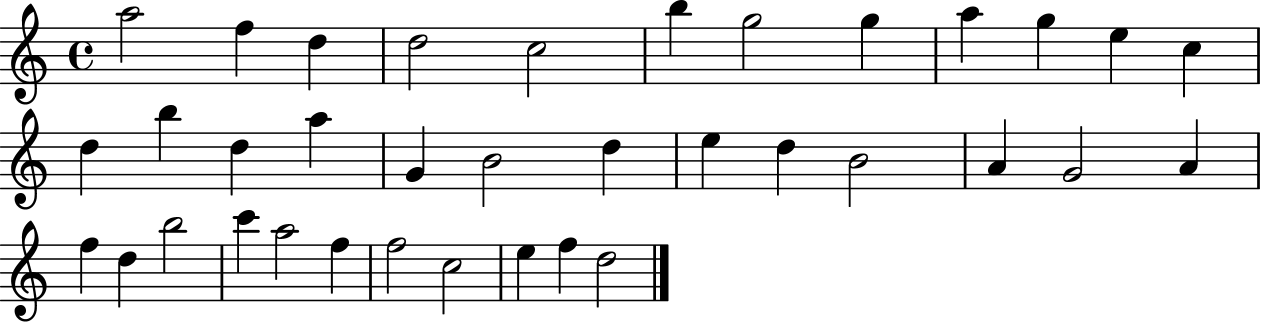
{
  \clef treble
  \time 4/4
  \defaultTimeSignature
  \key c \major
  a''2 f''4 d''4 | d''2 c''2 | b''4 g''2 g''4 | a''4 g''4 e''4 c''4 | \break d''4 b''4 d''4 a''4 | g'4 b'2 d''4 | e''4 d''4 b'2 | a'4 g'2 a'4 | \break f''4 d''4 b''2 | c'''4 a''2 f''4 | f''2 c''2 | e''4 f''4 d''2 | \break \bar "|."
}